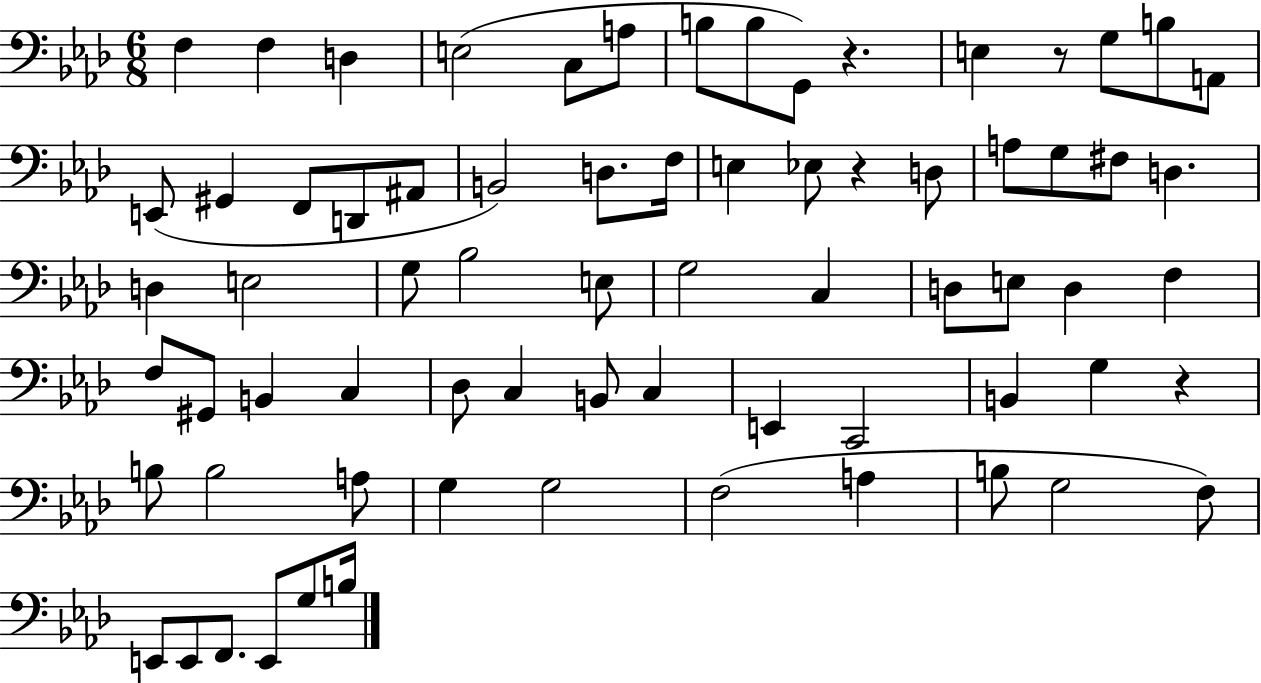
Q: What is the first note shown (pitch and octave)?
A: F3